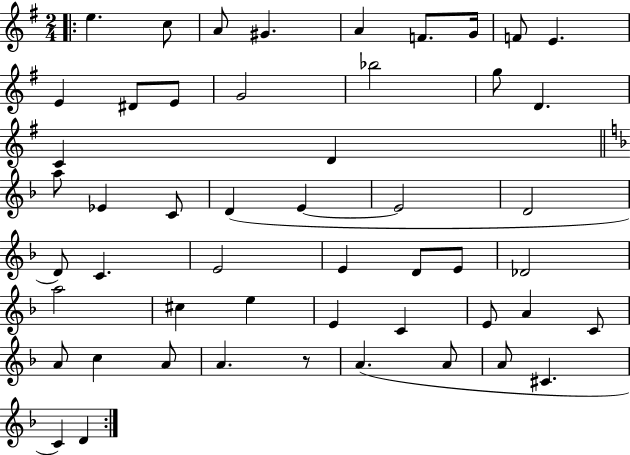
E5/q. C5/e A4/e G#4/q. A4/q F4/e. G4/s F4/e E4/q. E4/q D#4/e E4/e G4/h Bb5/h G5/e D4/q. C4/q D4/q A5/e Eb4/q C4/e D4/q E4/q E4/h D4/h D4/e C4/q. E4/h E4/q D4/e E4/e Db4/h A5/h C#5/q E5/q E4/q C4/q E4/e A4/q C4/e A4/e C5/q A4/e A4/q. R/e A4/q. A4/e A4/e C#4/q. C4/q D4/q